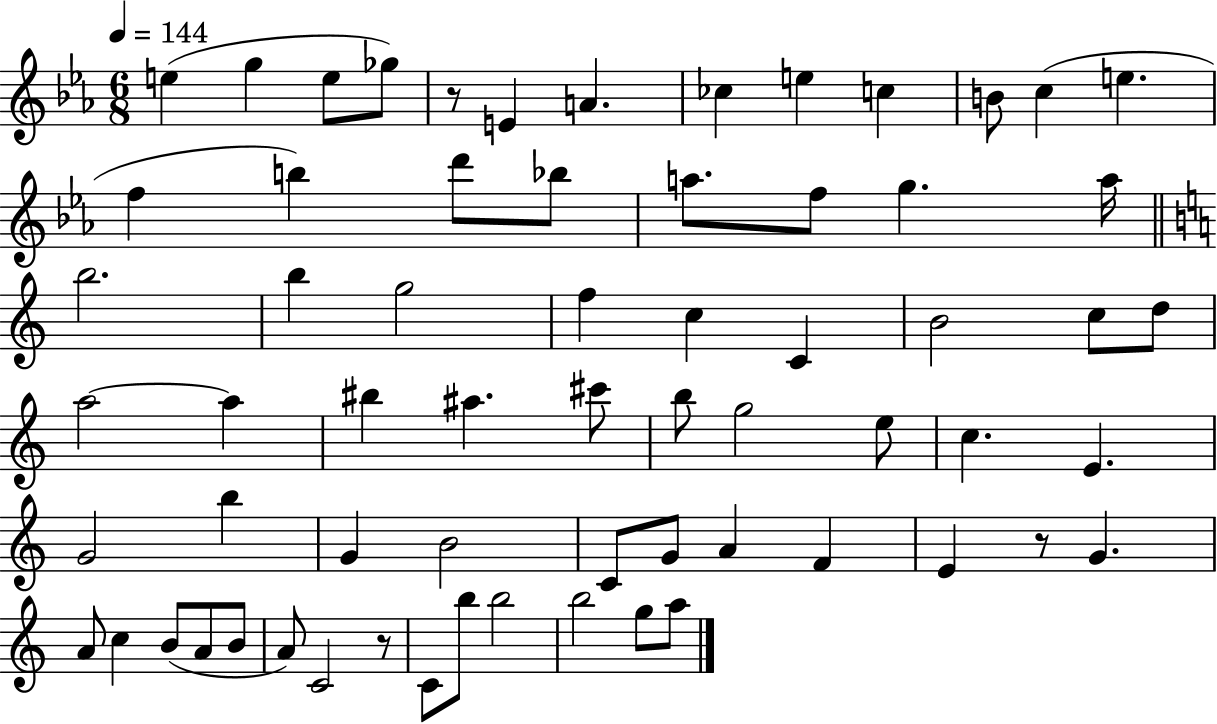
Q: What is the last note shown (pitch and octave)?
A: A5